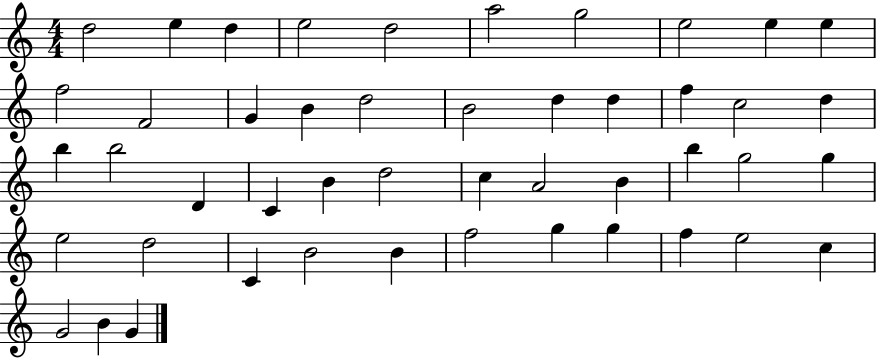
X:1
T:
M:4/4
L:1/8
K:C
d4 e2 d2 | e4 d4 | a4 g4 | e4 e2 e2 |
f4 F4 | G2 B2 d4 | B4 d2 d2 | f2 c4 d2 |
b2 b4 D2 | C2 B2 d4 | c2 A4 B2 | b2 g4 g2 |
e4 d4 | C2 B4 B2 | f4 g2 g2 | f2 e4 c2 |
G4 B2 G2 |]